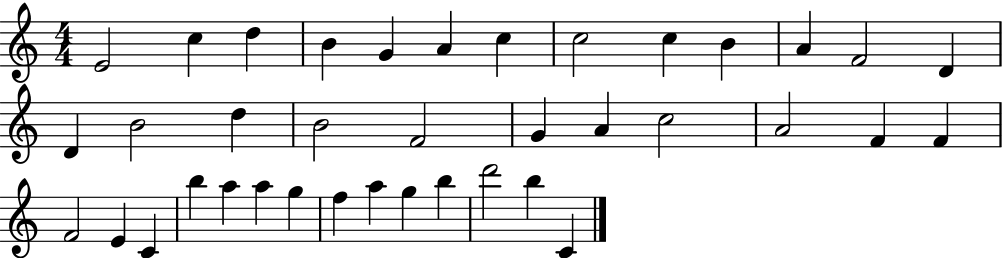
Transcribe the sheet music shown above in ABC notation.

X:1
T:
M:4/4
L:1/8
K:C
E4 c2 d2 | B2 G2 A2 c2 | c4 c2 B2 | A2 F4 D2 |
D2 B4 d2 | B4 F4 | G2 A2 c4 | A4 F2 F2 |
F4 E2 C2 | b2 a2 a2 g2 | f2 a2 g2 b2 | d'4 b2 C2 |]